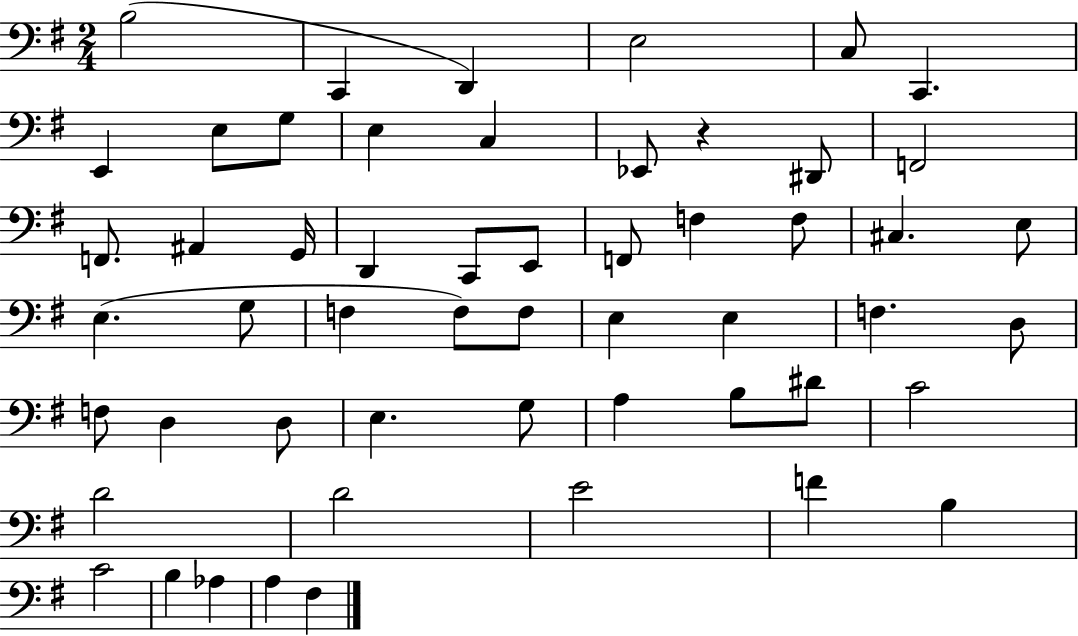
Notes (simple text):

B3/h C2/q D2/q E3/h C3/e C2/q. E2/q E3/e G3/e E3/q C3/q Eb2/e R/q D#2/e F2/h F2/e. A#2/q G2/s D2/q C2/e E2/e F2/e F3/q F3/e C#3/q. E3/e E3/q. G3/e F3/q F3/e F3/e E3/q E3/q F3/q. D3/e F3/e D3/q D3/e E3/q. G3/e A3/q B3/e D#4/e C4/h D4/h D4/h E4/h F4/q B3/q C4/h B3/q Ab3/q A3/q F#3/q